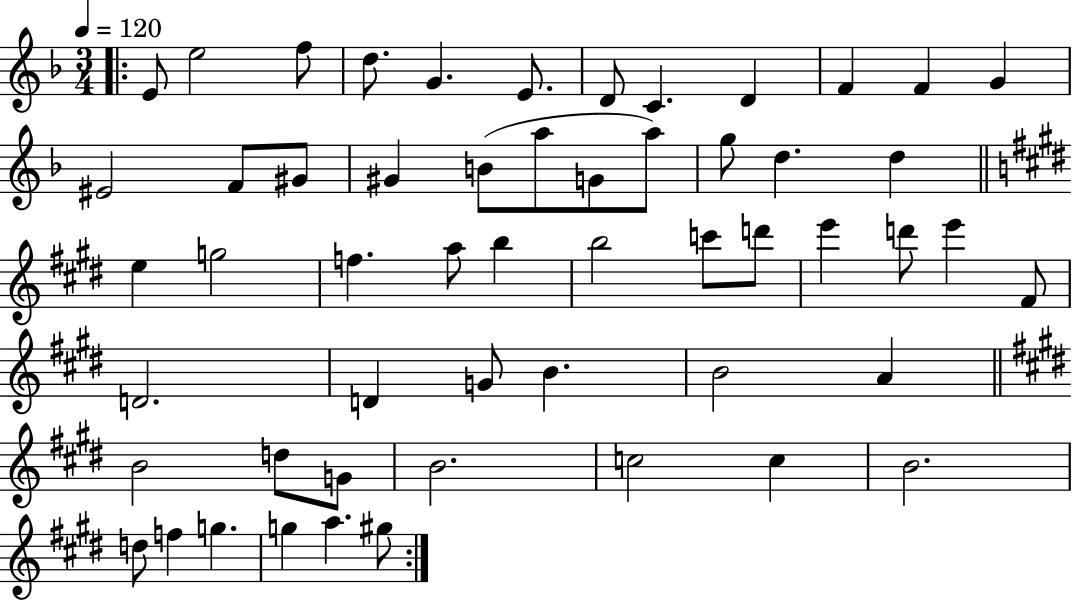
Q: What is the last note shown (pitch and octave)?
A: G#5